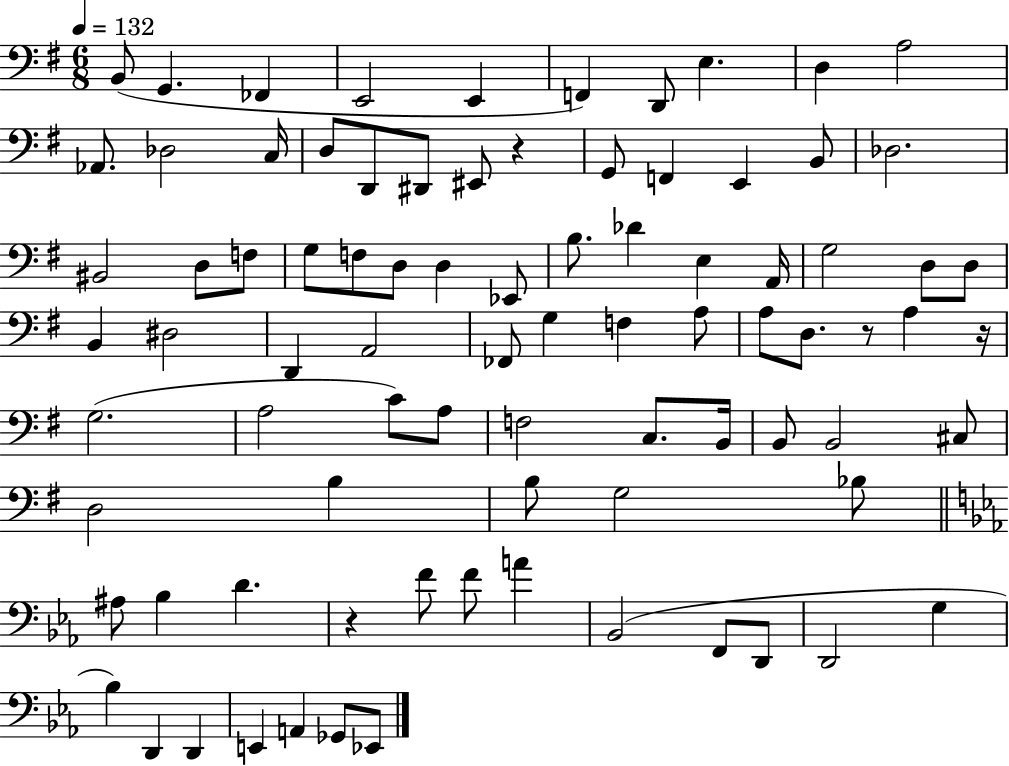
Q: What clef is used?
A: bass